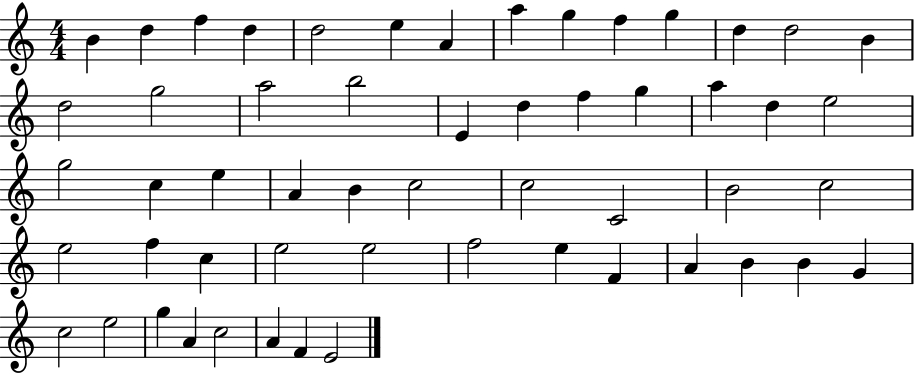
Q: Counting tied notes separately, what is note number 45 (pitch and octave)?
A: B4